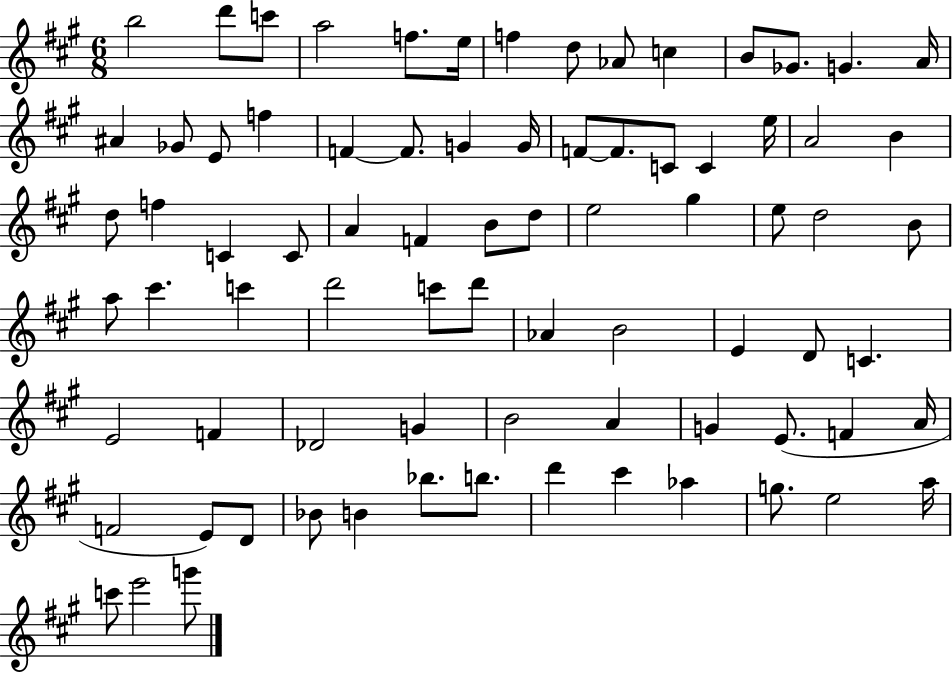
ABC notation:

X:1
T:
M:6/8
L:1/8
K:A
b4 d' =c' | a4 =f3/2 e/2 | =f2 d _A =c2 | B _G3/2 =G3 A/2 |
^A2 _G E =f2 | =F2- =F3/2 =G2 =G/2 | =F- =F3/2 =C =C2 e/2 | A4 B2 |
d =f2 =C2 =C | A2 =F2 B d | e4 g2 | e d4 B |
a c'3 =c'2 | d'4 =c' d' | _A2 B4 | E2 D =C3 |
E4 =F2 | _D4 =G2 | B4 A2 | =G2 (E3/2 =F2 A/2 |
=F4 E) D | _B =B2 _b3/2 =b3/2 | d'2 c'2 _a2 | =g3/2 e4 a/2 |
=c' e'4 =g' |]